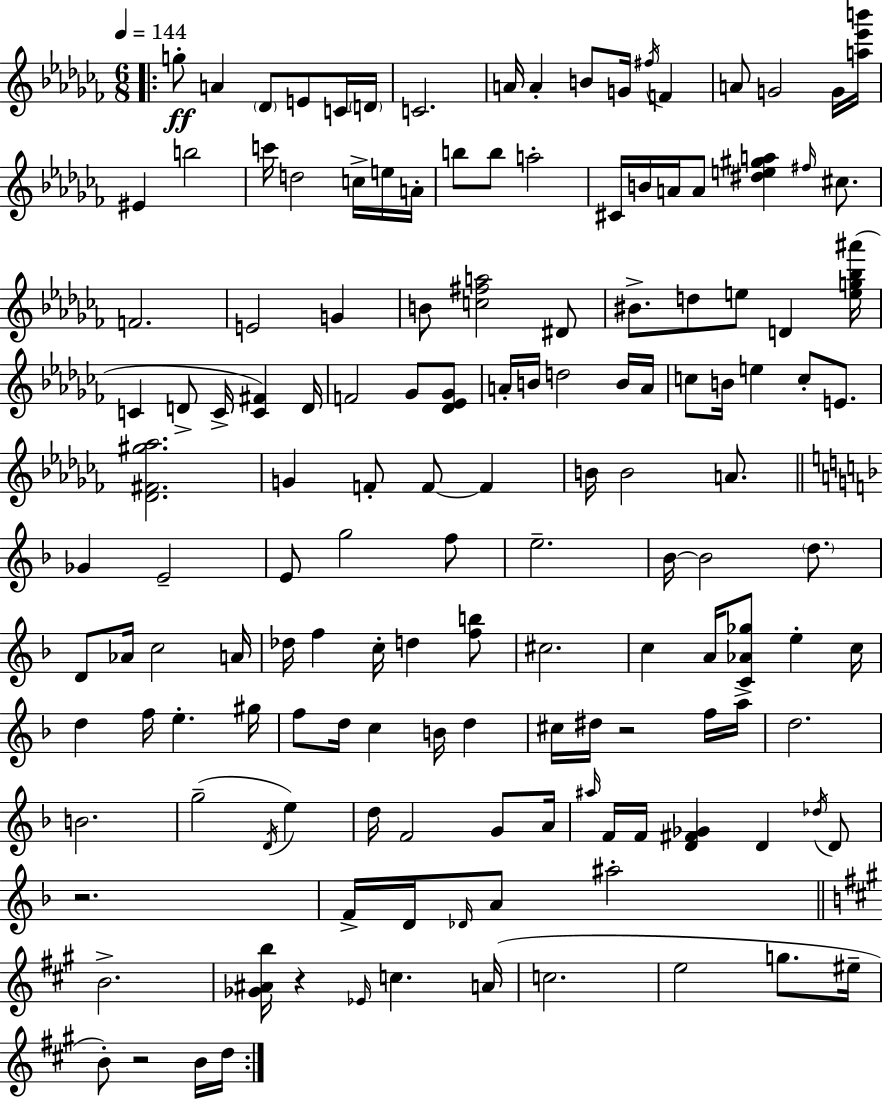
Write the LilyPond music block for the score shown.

{
  \clef treble
  \numericTimeSignature
  \time 6/8
  \key aes \minor
  \tempo 4 = 144
  \repeat volta 2 { \bar ".|:" g''8-.\ff a'4 \parenthesize des'8 e'8 c'16 \parenthesize d'16 | c'2. | a'16 a'4-. b'8 g'16 \acciaccatura { fis''16 } f'4 | a'8 g'2 g'16 <a'' ees''' b'''>16 | \break eis'4 b''2 | c'''16 d''2 c''16-> e''16 a'16-. | b''8 b''8 a''2-. | cis'16 b'16 a'16 a'8 <dis'' e'' gis'' a''>4 \grace { fis''16 } cis''8. | \break f'2. | e'2 g'4 | b'8 <c'' fis'' a''>2 dis'8 | bis'8.-> d''8 e''8 d'4 <e'' g'' bes'' ais'''>16( | \break c'4 d'8-> c'16-> <c' fis'>4) d'16 | f'2 ges'8 <des' ees' ges'>8 | a'16-. b'16 d''2 b'16 a'16 | c''8 b'16 e''4 c''8-. e'8. | \break <des' fis' gis'' aes''>2. | g'4 f'8-. f'8~ f'4 | b'16 b'2 a'8. | \bar "||" \break \key d \minor ges'4 e'2-- | e'8 g''2 f''8 | e''2.-- | bes'16~ bes'2 \parenthesize d''8. | \break d'8 aes'16 c''2 a'16 | des''16 f''4 c''16-. d''4 <f'' b''>8 | cis''2. | c''4 a'16 <c' aes' ges''>8 e''4-. c''16 | \break d''4 f''16 e''4.-. gis''16 | f''8 d''16 c''4 b'16 d''4 | cis''16 dis''16 r2 f''16 a''16-> | d''2. | \break b'2. | g''2--( \acciaccatura { d'16 } e''4) | d''16 f'2 g'8 a'16 | \grace { ais''16 } f'16 f'16 <d' fis' ges'>4 d'4 \acciaccatura { des''16 } d'8 | \break r2. | f'16-> d'16 \grace { des'16 } a'8 ais''2-. | \bar "||" \break \key a \major b'2.-> | <ges' ais' b''>16 r4 \grace { ees'16 } c''4. a'16( | c''2. | e''2 g''8. eis''16-- | \break b'8-.) r2 b'16 d''16 | }
}